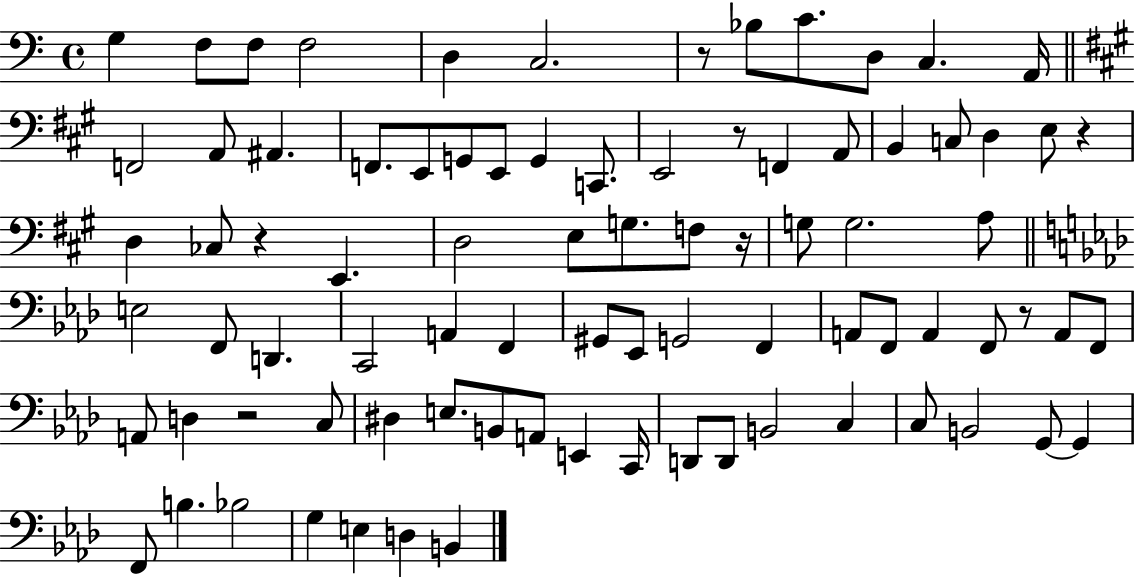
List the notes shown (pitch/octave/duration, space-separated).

G3/q F3/e F3/e F3/h D3/q C3/h. R/e Bb3/e C4/e. D3/e C3/q. A2/s F2/h A2/e A#2/q. F2/e. E2/e G2/e E2/e G2/q C2/e. E2/h R/e F2/q A2/e B2/q C3/e D3/q E3/e R/q D3/q Cb3/e R/q E2/q. D3/h E3/e G3/e. F3/e R/s G3/e G3/h. A3/e E3/h F2/e D2/q. C2/h A2/q F2/q G#2/e Eb2/e G2/h F2/q A2/e F2/e A2/q F2/e R/e A2/e F2/e A2/e D3/q R/h C3/e D#3/q E3/e. B2/e A2/e E2/q C2/s D2/e D2/e B2/h C3/q C3/e B2/h G2/e G2/q F2/e B3/q. Bb3/h G3/q E3/q D3/q B2/q